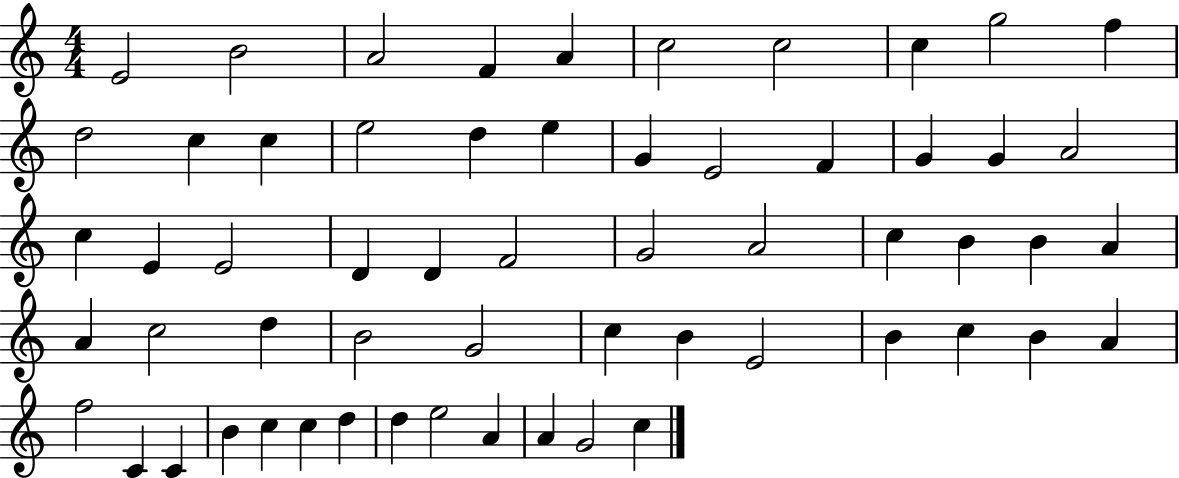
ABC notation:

X:1
T:
M:4/4
L:1/8
K:C
E4 B4 | A4 F2 A2 | c4 c4 | c2 g4 f2 |
d4 c2 c2 | e4 d2 e2 | G2 E4 F2 | G2 G2 A4 |
c2 E2 E4 | D2 D2 F4 | G4 A4 | c2 B2 B2 A2 |
A2 c4 d2 | B4 G4 | c2 B2 E4 | B2 c2 B2 A2 |
f4 C2 C2 | B2 c2 c2 d2 | d2 e4 A2 | A2 G4 c2 |]